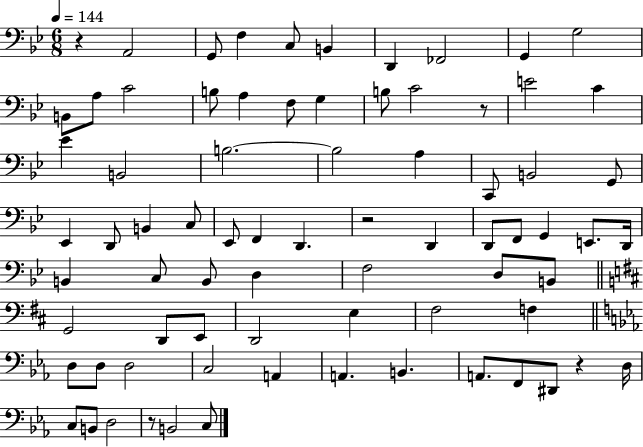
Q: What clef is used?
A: bass